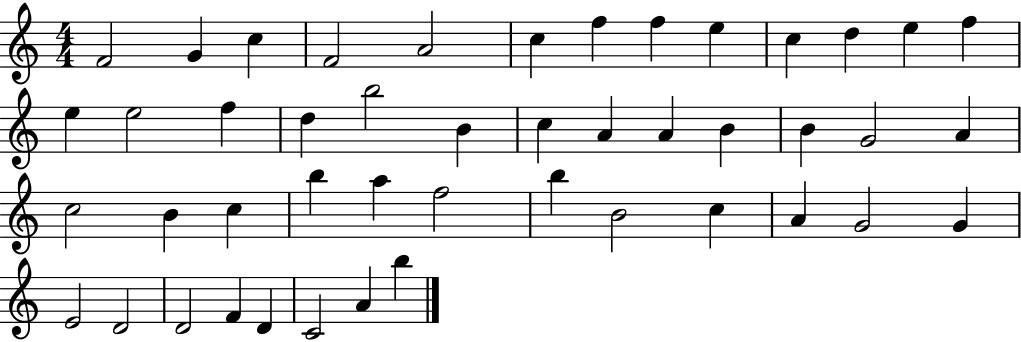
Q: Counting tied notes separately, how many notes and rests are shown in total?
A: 46